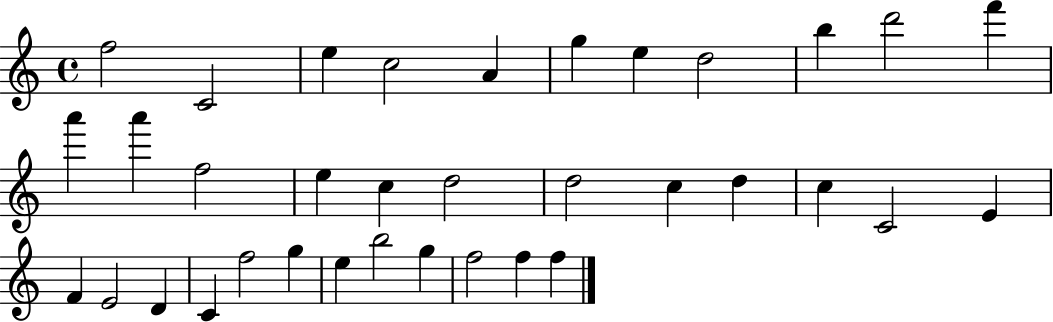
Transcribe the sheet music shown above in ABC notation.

X:1
T:
M:C
L:1/8
K:C
f4 C4 | e2 c4 A2 | g2 e2 d4 | b2 d'4 f'2 |
a'2 a'2 f4 | e2 c2 d4 | d4 c2 d2 | c2 C4 E2 |
F2 E4 D2 | C2 f4 g2 | e2 b4 g2 | f4 f2 f2 |]